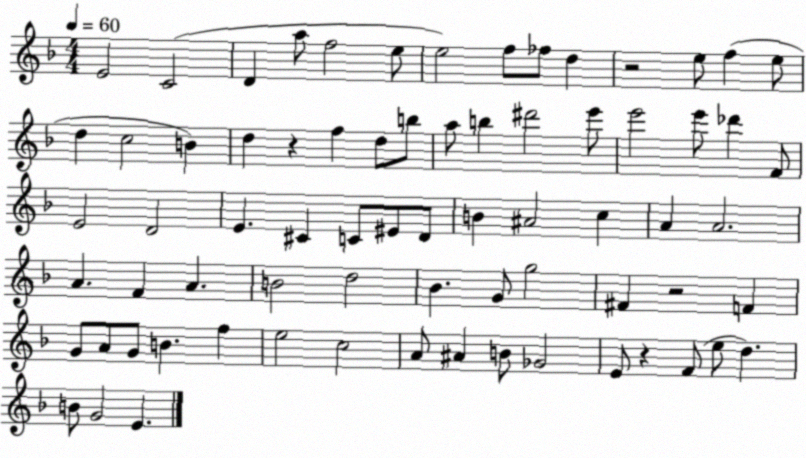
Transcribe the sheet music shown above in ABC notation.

X:1
T:
M:4/4
L:1/8
Q:1/4=60
K:F
E4 (C4 | D2 a f4 e | e4) f _f d2 | z4 e (f2 e |
d2 c4 =B2) | d2 z2 f2 d =b | a =b2 ^d'4 e' | e'4 e' _d'2 F |
E4 D4 | E3 ^C2 =C ^E D | =B2 ^A4 c2 | A2 A6 |
A3 F2 A3 | =B4 d4 | B3 G g4 | ^F2 z4 =F2 |
G A G =B3 f2 | e4 c4 | A ^A2 =B _G4 | E z2 (F e d3) |
=B G4 E3 |]